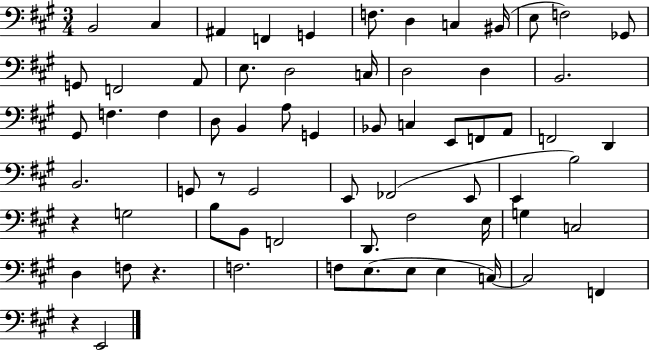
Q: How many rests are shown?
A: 4